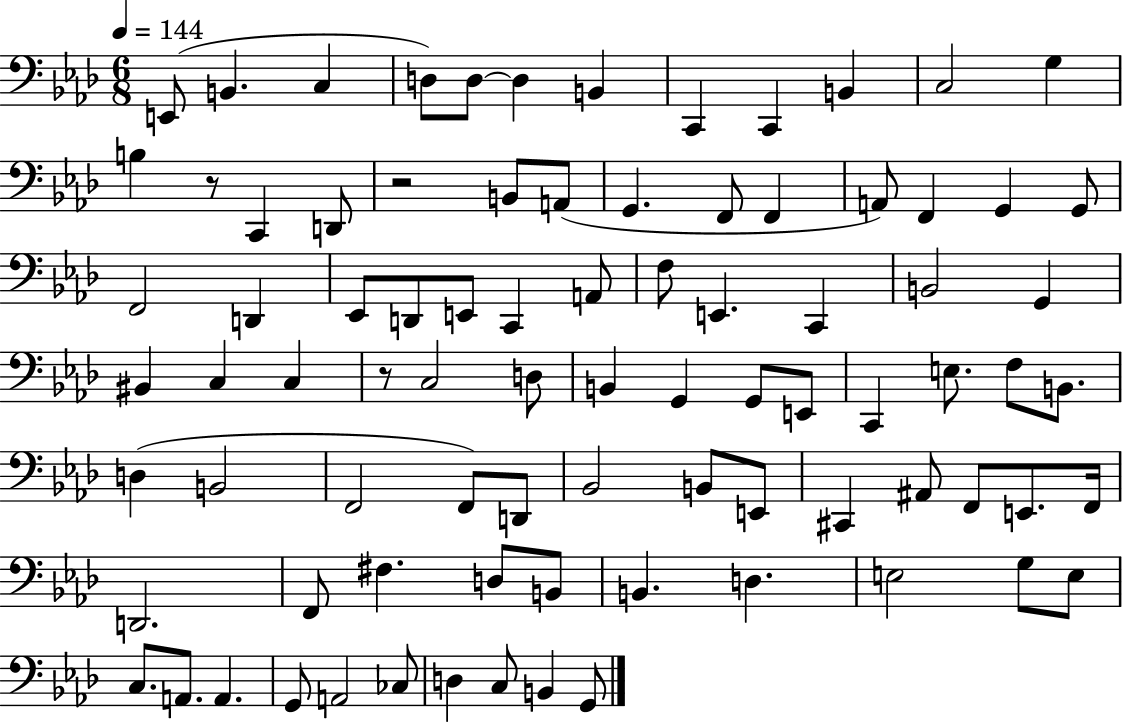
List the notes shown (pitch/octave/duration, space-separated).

E2/e B2/q. C3/q D3/e D3/e D3/q B2/q C2/q C2/q B2/q C3/h G3/q B3/q R/e C2/q D2/e R/h B2/e A2/e G2/q. F2/e F2/q A2/e F2/q G2/q G2/e F2/h D2/q Eb2/e D2/e E2/e C2/q A2/e F3/e E2/q. C2/q B2/h G2/q B#2/q C3/q C3/q R/e C3/h D3/e B2/q G2/q G2/e E2/e C2/q E3/e. F3/e B2/e. D3/q B2/h F2/h F2/e D2/e Bb2/h B2/e E2/e C#2/q A#2/e F2/e E2/e. F2/s D2/h. F2/e F#3/q. D3/e B2/e B2/q. D3/q. E3/h G3/e E3/e C3/e. A2/e. A2/q. G2/e A2/h Cb3/e D3/q C3/e B2/q G2/e